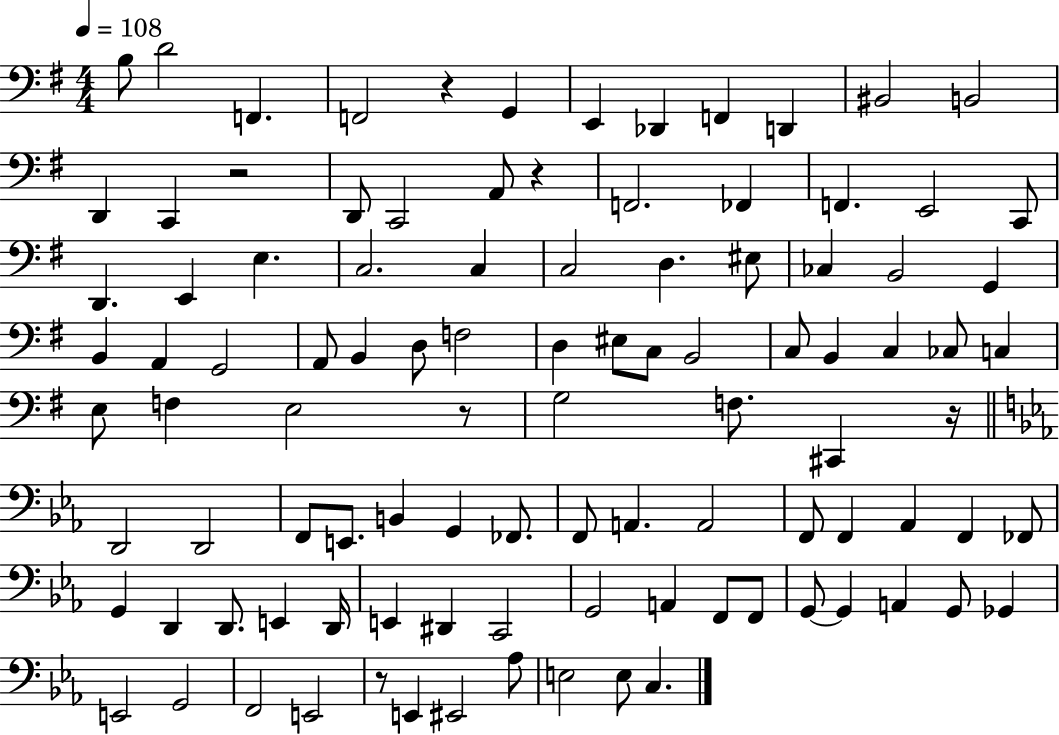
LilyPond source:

{
  \clef bass
  \numericTimeSignature
  \time 4/4
  \key g \major
  \tempo 4 = 108
  b8 d'2 f,4. | f,2 r4 g,4 | e,4 des,4 f,4 d,4 | bis,2 b,2 | \break d,4 c,4 r2 | d,8 c,2 a,8 r4 | f,2. fes,4 | f,4. e,2 c,8 | \break d,4. e,4 e4. | c2. c4 | c2 d4. eis8 | ces4 b,2 g,4 | \break b,4 a,4 g,2 | a,8 b,4 d8 f2 | d4 eis8 c8 b,2 | c8 b,4 c4 ces8 c4 | \break e8 f4 e2 r8 | g2 f8. cis,4 r16 | \bar "||" \break \key ees \major d,2 d,2 | f,8 e,8. b,4 g,4 fes,8. | f,8 a,4. a,2 | f,8 f,4 aes,4 f,4 fes,8 | \break g,4 d,4 d,8. e,4 d,16 | e,4 dis,4 c,2 | g,2 a,4 f,8 f,8 | g,8~ g,4 a,4 g,8 ges,4 | \break e,2 g,2 | f,2 e,2 | r8 e,4 eis,2 aes8 | e2 e8 c4. | \break \bar "|."
}